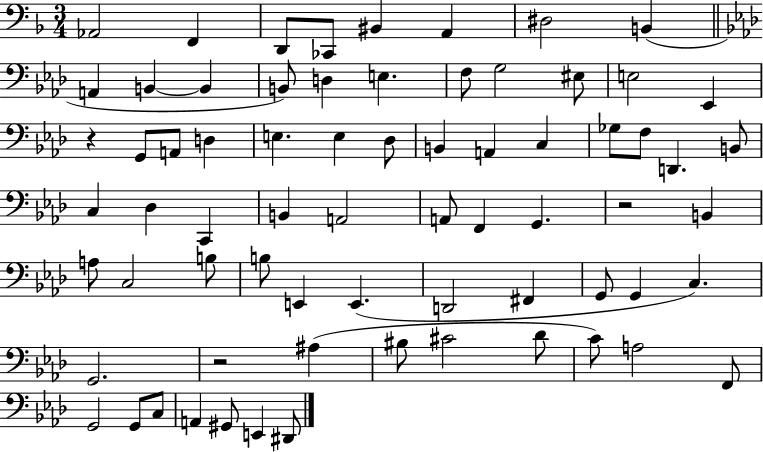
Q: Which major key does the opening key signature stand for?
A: F major